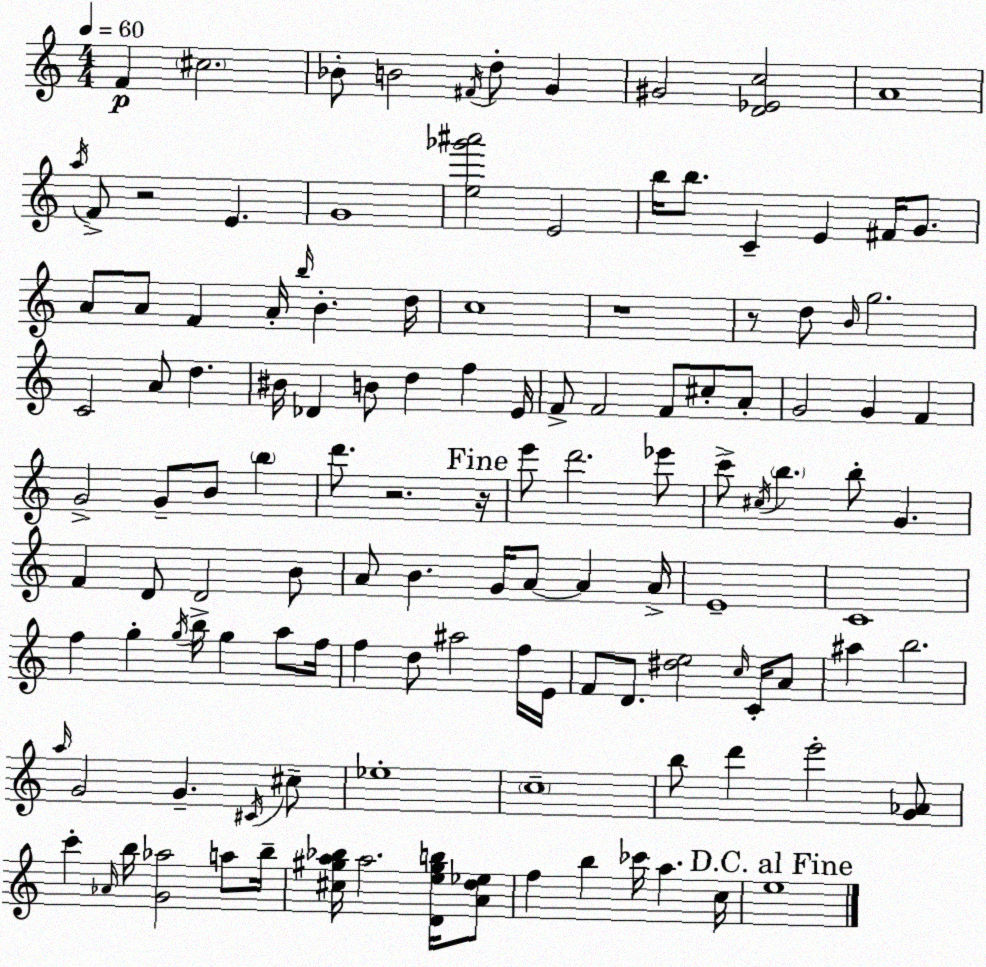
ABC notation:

X:1
T:
M:4/4
L:1/8
Q:1/4=60
K:Am
!p!F2 ^c6 | ._B =B4 {/^F/2} .d G2 | ^G4 [D_Ec]4 | A8 |
{/a/2} !accent!F z4 E3 | G8 | [e_g'^a']4 E4 | b/2 b3/2 !tenuto!C2 E2 ^F/2 G3/2 |
A A F2 .A/2 {b/2} .B3 d/2 | c8 | z8 | z d {B/2} g6 |
C4 A d3 | ^B/2 _D2 =B =d2 f2 E/2 | !accent!F F4 F .^c .A | G4 G2 F2 |
!accent!G4 !tenuto!G B b2 | d'3/2 z6 z/2 "^Fine"| e' d'6 _e' | !accent!c' {/^c/2} b3 .b G3 |
F2 D D4 B | A B3 G/2 A- A2 !accent!A/2 | !tenuto!E8 | C8 |
f2 .g2 {/g/2} !accent!b/2 g2 a f/2 | f2 d ^a4 f/2 E/2 | F D3/2 [^de]4 {c/2} .C/2 A | ^a2 b6 |
{a/2} G4 !tenuto!G3 {/^C/2} !tenuto!^c | ._e8 | !tenuto!c8 | b d'2 .e'4 [G_A] |
.c'2 {_A/2} b/2 [G_a]4 =a !tenuto!b/2 | [^c^ga_b]/2 a6 [De^g=b]/2 [Ad_e] | f2 b2 _c'/2 a3 =c/2 | e8 "^D.C. al Fine"|]